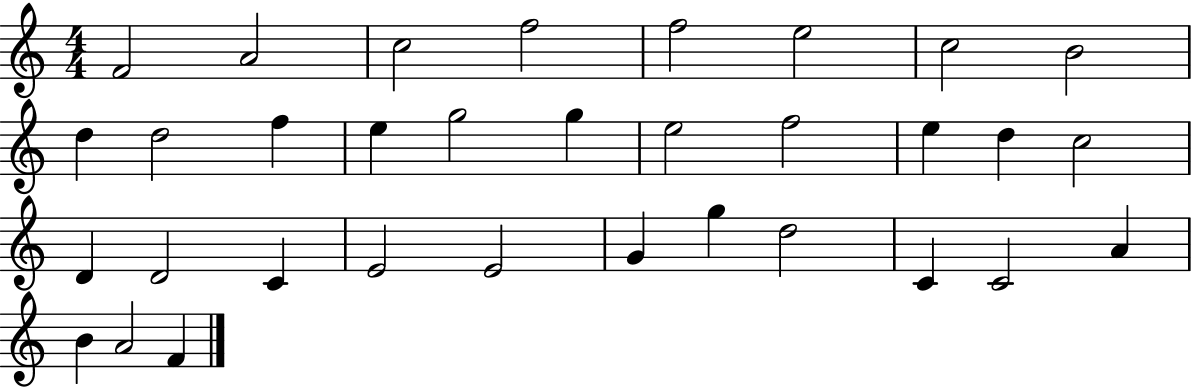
{
  \clef treble
  \numericTimeSignature
  \time 4/4
  \key c \major
  f'2 a'2 | c''2 f''2 | f''2 e''2 | c''2 b'2 | \break d''4 d''2 f''4 | e''4 g''2 g''4 | e''2 f''2 | e''4 d''4 c''2 | \break d'4 d'2 c'4 | e'2 e'2 | g'4 g''4 d''2 | c'4 c'2 a'4 | \break b'4 a'2 f'4 | \bar "|."
}